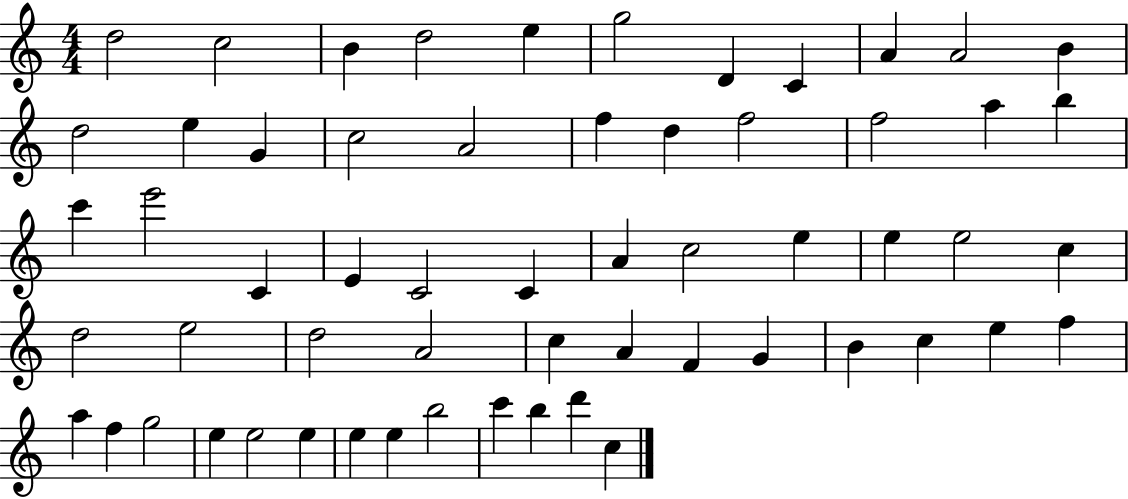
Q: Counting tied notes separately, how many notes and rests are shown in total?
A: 59